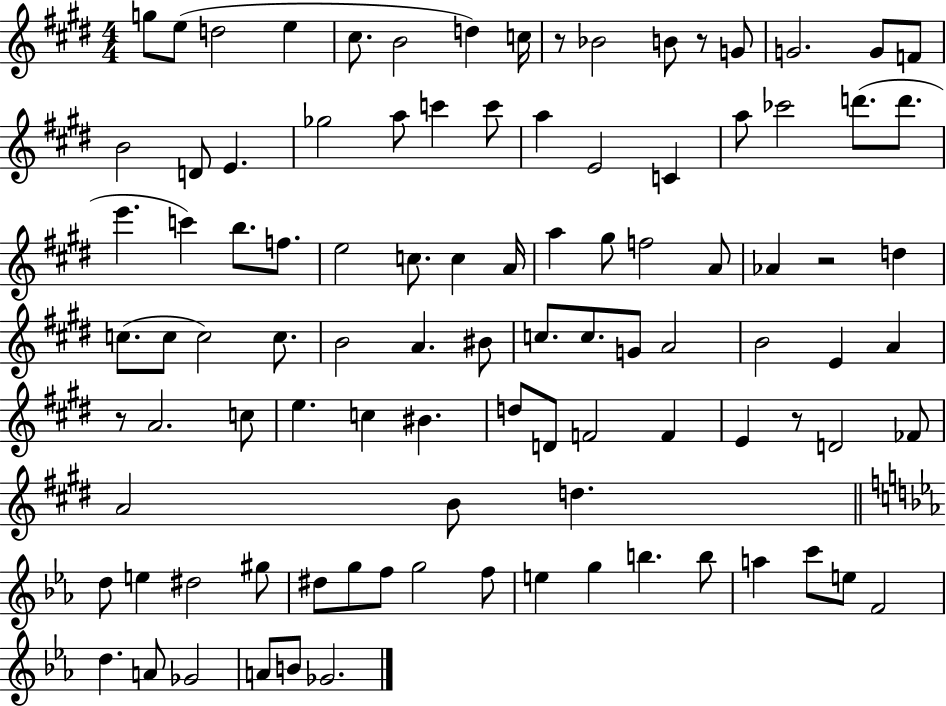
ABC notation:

X:1
T:
M:4/4
L:1/8
K:E
=g (e =d4 e2 | c3/2 B4 =d2) =c/2 | z _B4 =B z =G | =G6 =G =F |
B4 =D E3 | _g4 a =c'2 =c' | a2 E4 =C2 | a _c'4 (=d'3/2 =d'3/2 |
e'3 =c'2) b3/2 =f3/2 | e4 =c3/2 =c2 A/2 | a2 g =f4 A | _A2 z4 =d2 |
(=c3/2 =c =c4) =c3/2 | B4 A3 ^B | =c3/2 =c3/2 =G A4 | B4 E2 A2 |
z A6 =c | e3 =c2 ^B3 | =d =D =F4 =F2 | E2 z =D4 _F |
A4 B =d3 ||
K:Cm
d =e2 ^d4 ^g | ^d g f g4 f | =e2 g2 =b3 =b | =a2 c' =e F4 |
d3 =A _G4 | =A =B _G6 |]